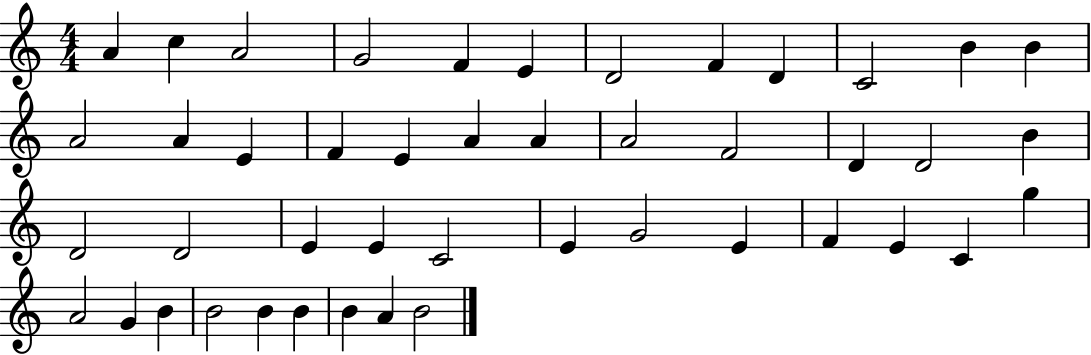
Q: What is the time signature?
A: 4/4